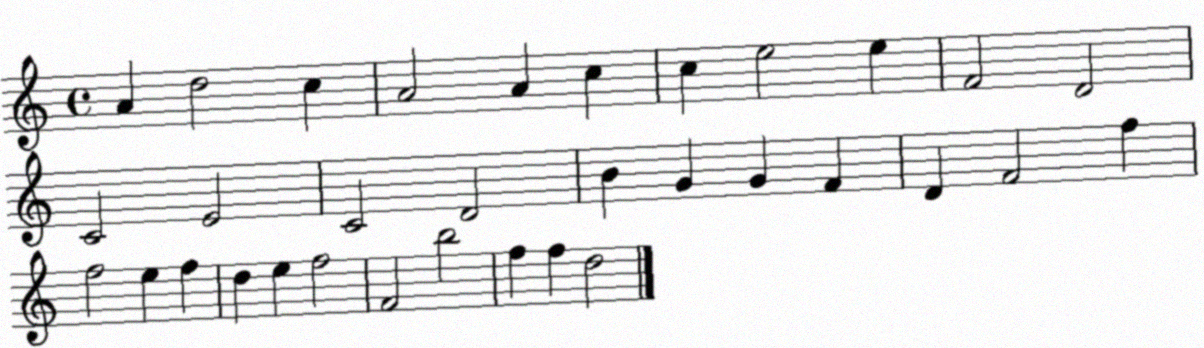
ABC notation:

X:1
T:
M:C
L:1/8
K:C
A2 d4 c2 | A4 A2 c2 | c2 e4 e2 | F4 D4 |
C4 E4 | C4 D4 | B2 G2 G2 F2 | D2 F4 f2 |
f4 e2 f2 | d2 e2 f4 | F4 b4 | f2 f2 d4 |]